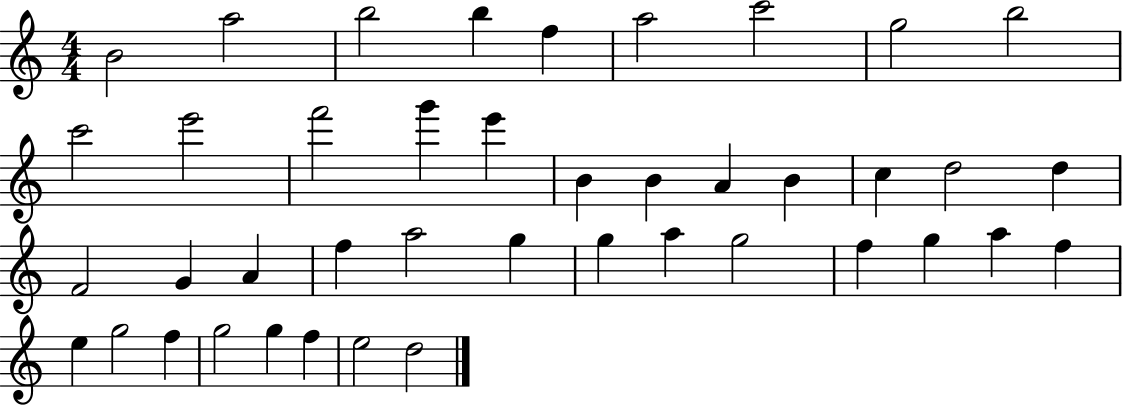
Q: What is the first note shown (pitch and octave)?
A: B4